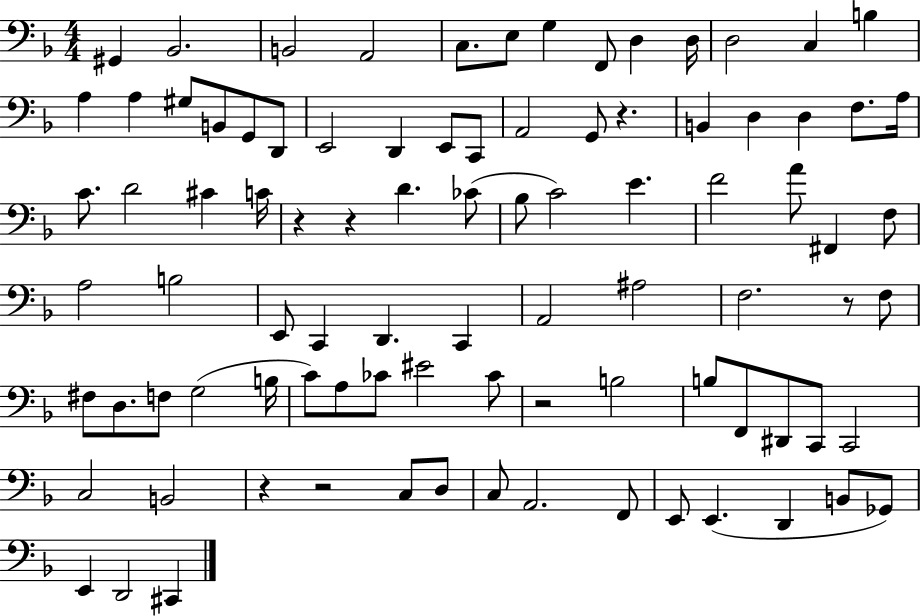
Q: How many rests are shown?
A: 7